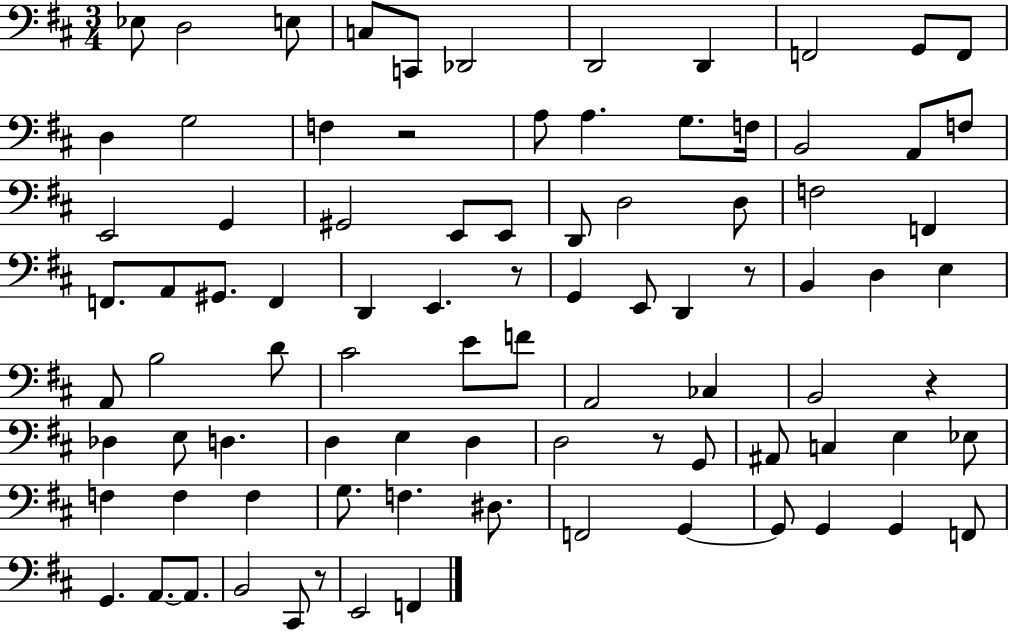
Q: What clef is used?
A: bass